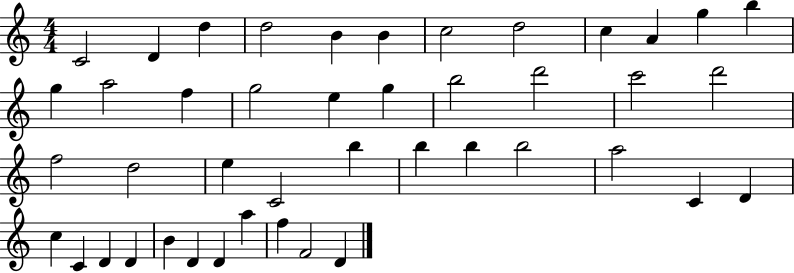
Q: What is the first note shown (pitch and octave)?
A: C4